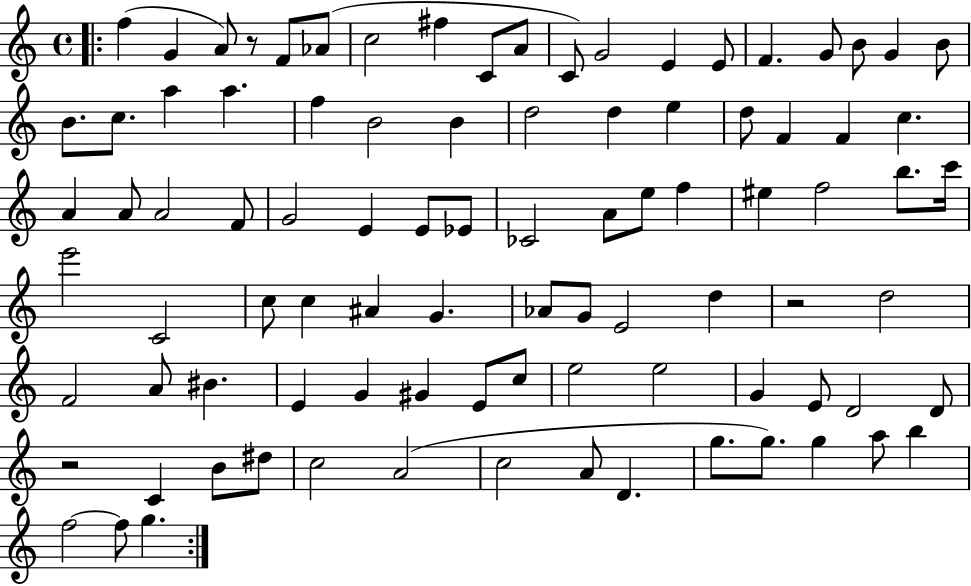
{
  \clef treble
  \time 4/4
  \defaultTimeSignature
  \key c \major
  \repeat volta 2 { \bar ".|:" f''4( g'4 a'8) r8 f'8 aes'8( | c''2 fis''4 c'8 a'8 | c'8) g'2 e'4 e'8 | f'4. g'8 b'8 g'4 b'8 | \break b'8. c''8. a''4 a''4. | f''4 b'2 b'4 | d''2 d''4 e''4 | d''8 f'4 f'4 c''4. | \break a'4 a'8 a'2 f'8 | g'2 e'4 e'8 ees'8 | ces'2 a'8 e''8 f''4 | eis''4 f''2 b''8. c'''16 | \break e'''2 c'2 | c''8 c''4 ais'4 g'4. | aes'8 g'8 e'2 d''4 | r2 d''2 | \break f'2 a'8 bis'4. | e'4 g'4 gis'4 e'8 c''8 | e''2 e''2 | g'4 e'8 d'2 d'8 | \break r2 c'4 b'8 dis''8 | c''2 a'2( | c''2 a'8 d'4. | g''8. g''8.) g''4 a''8 b''4 | \break f''2~ f''8 g''4. | }
}